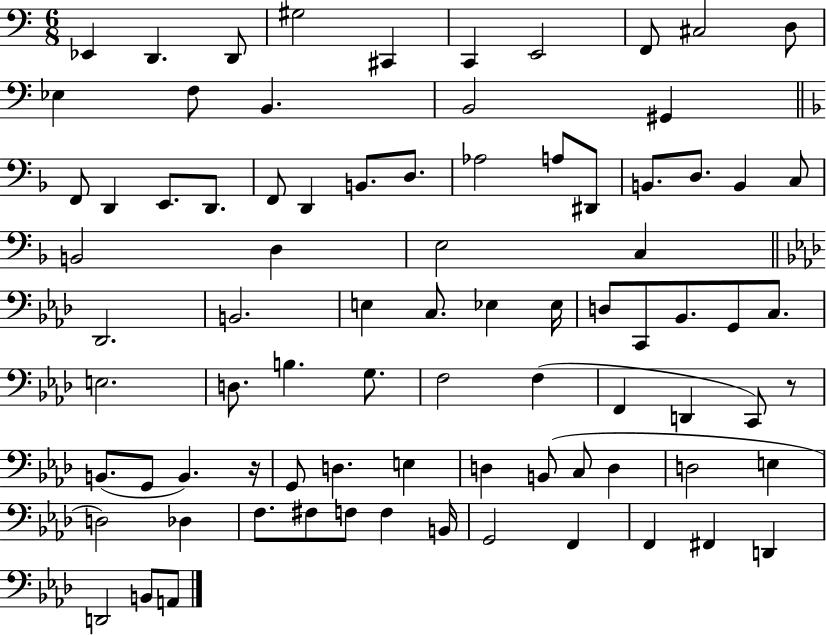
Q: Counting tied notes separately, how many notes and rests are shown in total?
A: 83